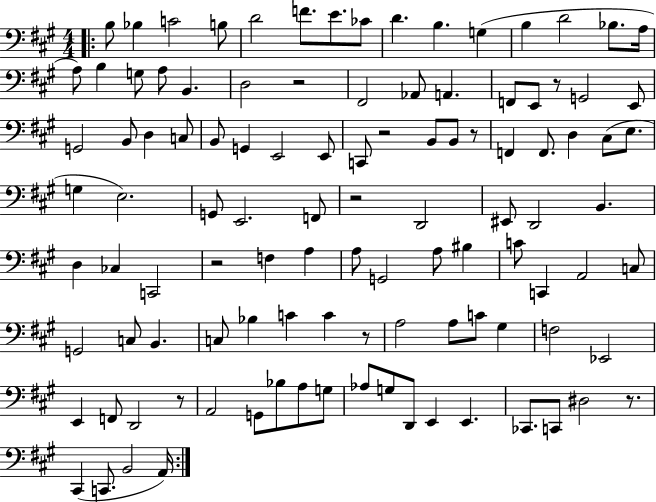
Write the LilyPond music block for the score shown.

{
  \clef bass
  \numericTimeSignature
  \time 4/4
  \key a \major
  \repeat volta 2 { \bar ".|:" b8 bes4 c'2 b8 | d'2 f'8. e'8. ces'8 | d'4. b4. g4( | b4 d'2 bes8. a16 | \break a8) b4 g8 a8 b,4. | d2 r2 | fis,2 aes,8 a,4. | f,8 e,8 r8 g,2 e,8 | \break g,2 b,8 d4 c8 | b,8 g,4 e,2 e,8 | c,8 r2 b,8 b,8 r8 | f,4 f,8. d4 cis8( e8. | \break g4 e2.) | g,8 e,2. f,8 | r2 d,2 | eis,8 d,2 b,4. | \break d4 ces4 c,2 | r2 f4 a4 | a8 g,2 a8 bis4 | c'8 c,4 a,2 c8 | \break g,2 c8 b,4. | c8 bes4 c'4 c'4 r8 | a2 a8 c'8 gis4 | f2 ees,2 | \break e,4 f,8 d,2 r8 | a,2 g,8 bes8 a8 g8 | aes8 g8 d,8 e,4 e,4. | ces,8. c,8 dis2 r8. | \break cis,4( c,8. b,2 a,16) | }
}